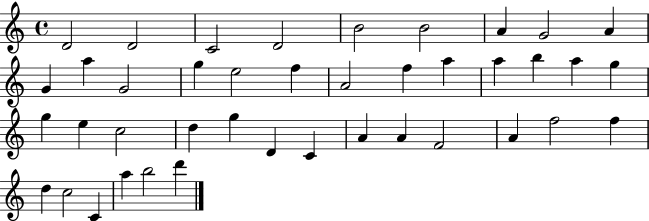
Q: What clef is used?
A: treble